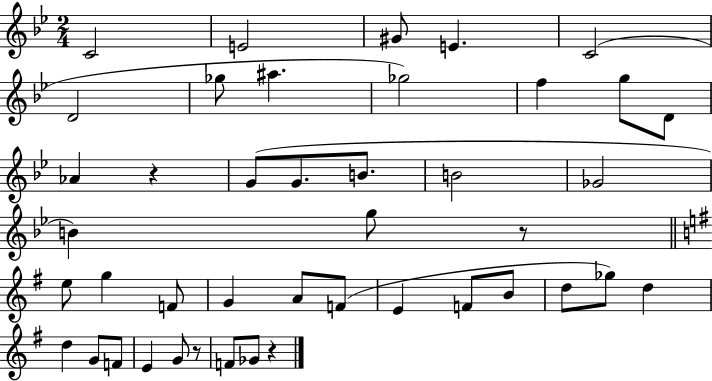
{
  \clef treble
  \numericTimeSignature
  \time 2/4
  \key bes \major
  c'2 | e'2 | gis'8 e'4. | c'2( | \break d'2 | ges''8 ais''4. | ges''2) | f''4 g''8 d'8 | \break aes'4 r4 | g'8( g'8. b'8. | b'2 | ges'2 | \break b'4) g''8 r8 | \bar "||" \break \key g \major e''8 g''4 f'8 | g'4 a'8 f'8( | e'4 f'8 b'8 | d''8 ges''8) d''4 | \break d''4 g'8 f'8 | e'4 g'8 r8 | f'8 ges'8 r4 | \bar "|."
}